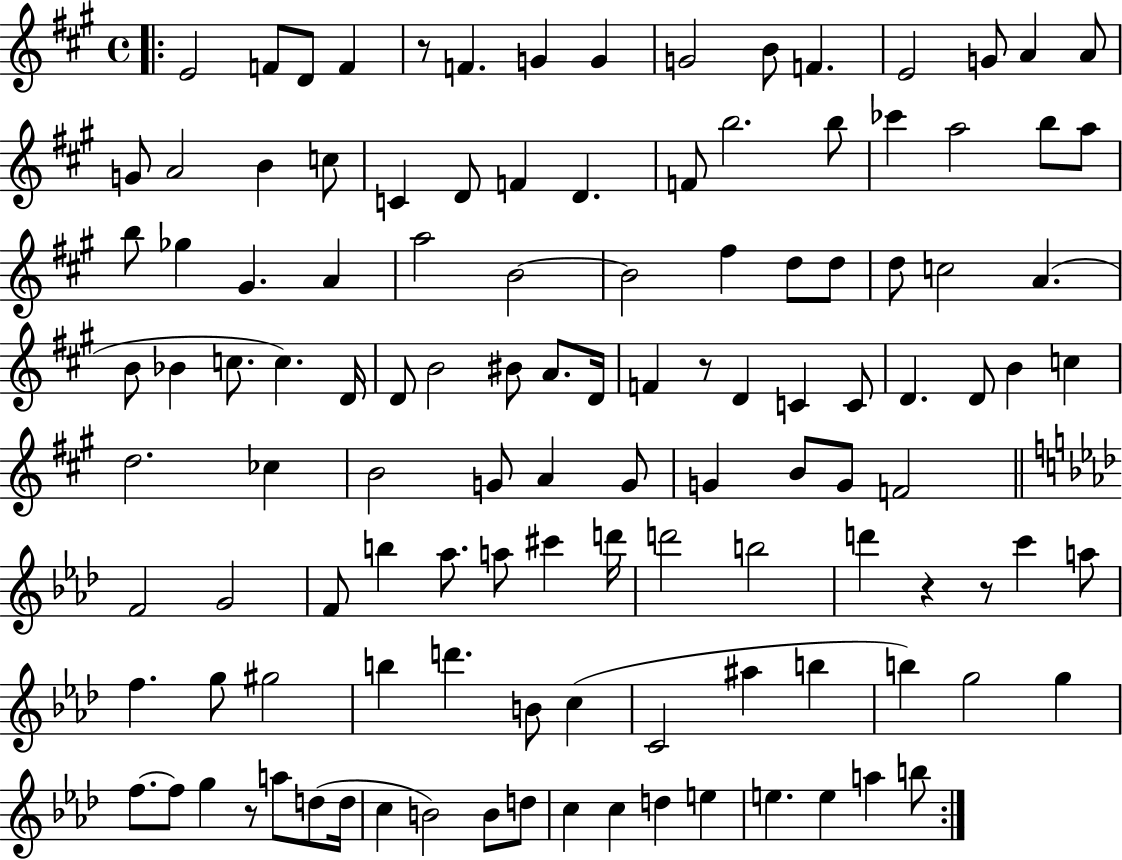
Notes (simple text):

E4/h F4/e D4/e F4/q R/e F4/q. G4/q G4/q G4/h B4/e F4/q. E4/h G4/e A4/q A4/e G4/e A4/h B4/q C5/e C4/q D4/e F4/q D4/q. F4/e B5/h. B5/e Cb6/q A5/h B5/e A5/e B5/e Gb5/q G#4/q. A4/q A5/h B4/h B4/h F#5/q D5/e D5/e D5/e C5/h A4/q. B4/e Bb4/q C5/e. C5/q. D4/s D4/e B4/h B#4/e A4/e. D4/s F4/q R/e D4/q C4/q C4/e D4/q. D4/e B4/q C5/q D5/h. Cb5/q B4/h G4/e A4/q G4/e G4/q B4/e G4/e F4/h F4/h G4/h F4/e B5/q Ab5/e. A5/e C#6/q D6/s D6/h B5/h D6/q R/q R/e C6/q A5/e F5/q. G5/e G#5/h B5/q D6/q. B4/e C5/q C4/h A#5/q B5/q B5/q G5/h G5/q F5/e. F5/e G5/q R/e A5/e D5/e D5/s C5/q B4/h B4/e D5/e C5/q C5/q D5/q E5/q E5/q. E5/q A5/q B5/e